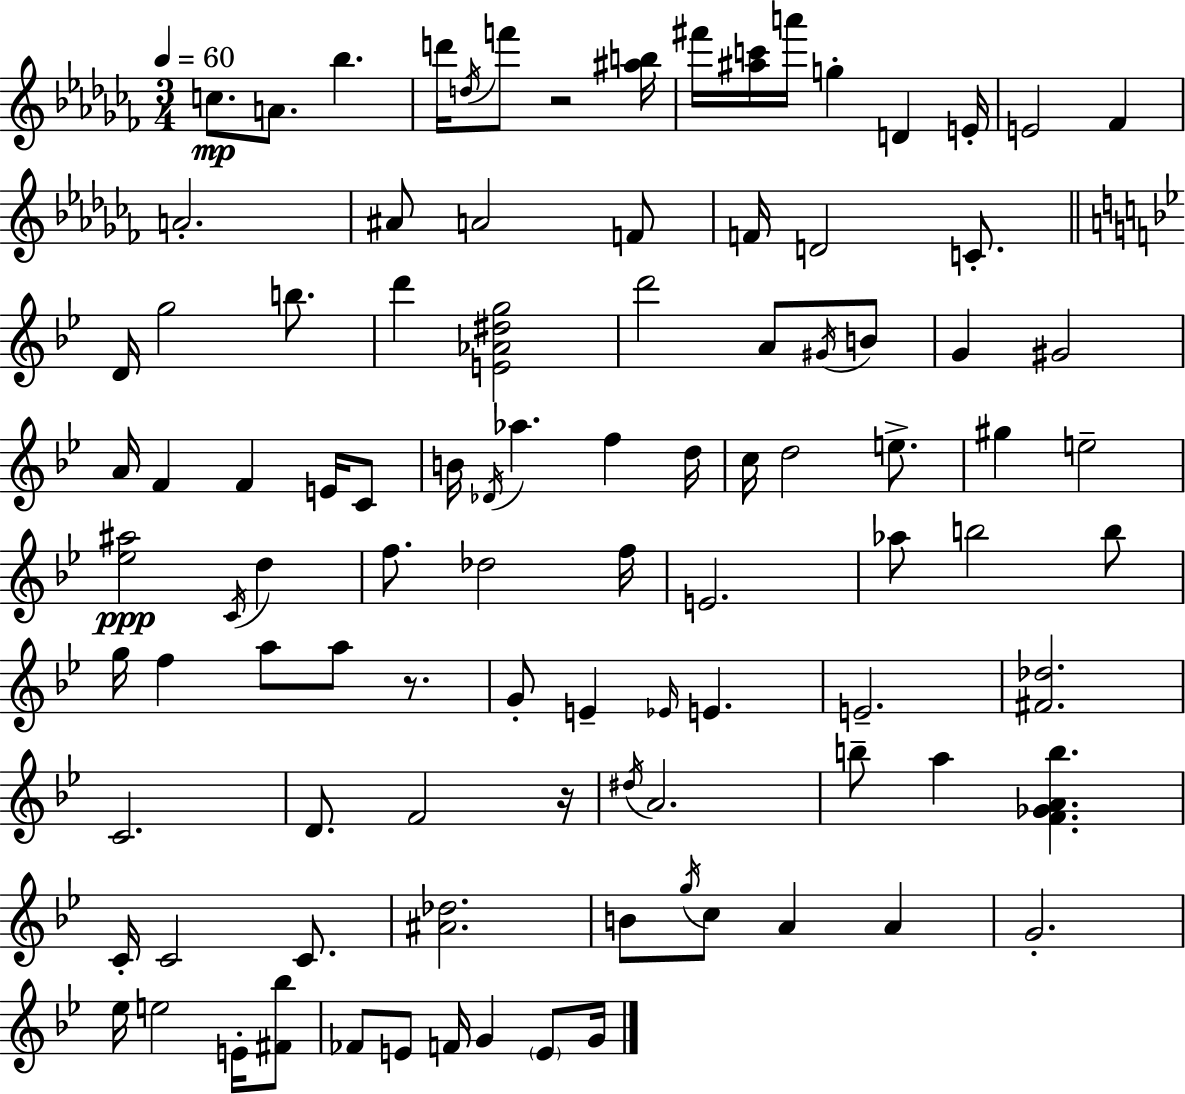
C5/e. A4/e. Bb5/q. D6/s {D5/s} F6/e R/h [A#5,B5]/s F#6/s [A#5,C6]/s A6/s G5/q D4/q E4/s E4/h Fb4/q A4/h. A#4/e A4/h F4/e F4/s D4/h C4/e. D4/s G5/h B5/e. D6/q [E4,Ab4,D#5,G5]/h D6/h A4/e {G#4/s} B4/e G4/q G#4/h A4/s F4/q F4/q E4/s C4/e B4/s {Db4/s} Ab5/q. F5/q D5/s C5/s D5/h E5/e. G#5/q E5/h [Eb5,A#5]/h {C4/s} D5/q F5/e. Db5/h F5/s E4/h. Ab5/e B5/h B5/e G5/s F5/q A5/e A5/e R/e. G4/e E4/q {Eb4/s} E4/q. E4/h. [F#4,Db5]/h. C4/h. D4/e. F4/h R/s {D#5/s} A4/h. B5/e A5/q [F4,Gb4,A4,B5]/q. C4/s C4/h C4/e. [A#4,Db5]/h. B4/e {G5/s} C5/e A4/q A4/q G4/h. Eb5/s E5/h E4/s [F#4,Bb5]/e Fb4/e E4/e F4/s G4/q E4/e G4/s